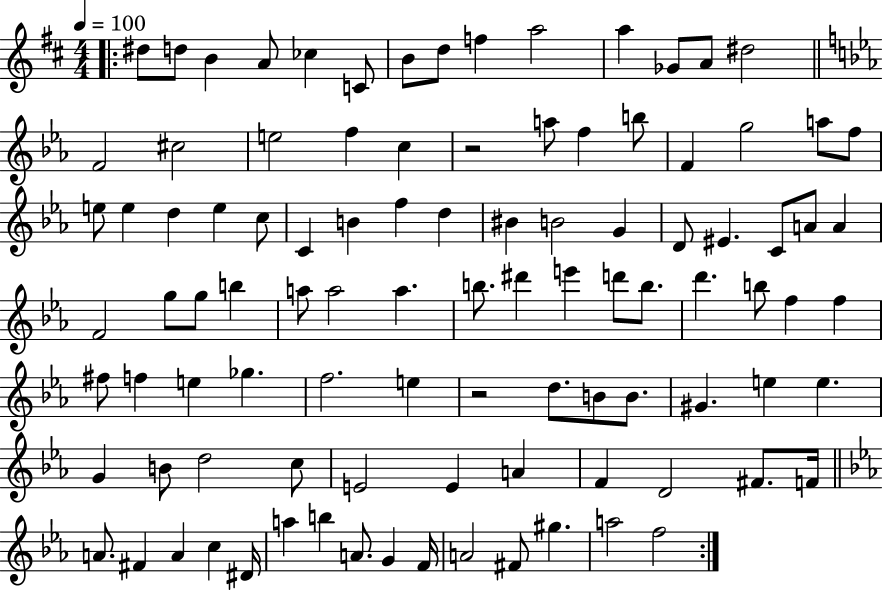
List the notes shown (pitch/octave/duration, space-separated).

D#5/e D5/e B4/q A4/e Cb5/q C4/e B4/e D5/e F5/q A5/h A5/q Gb4/e A4/e D#5/h F4/h C#5/h E5/h F5/q C5/q R/h A5/e F5/q B5/e F4/q G5/h A5/e F5/e E5/e E5/q D5/q E5/q C5/e C4/q B4/q F5/q D5/q B#4/q B4/h G4/q D4/e E#4/q. C4/e A4/e A4/q F4/h G5/e G5/e B5/q A5/e A5/h A5/q. B5/e. D#6/q E6/q D6/e B5/e. D6/q. B5/e F5/q F5/q F#5/e F5/q E5/q Gb5/q. F5/h. E5/q R/h D5/e. B4/e B4/e. G#4/q. E5/q E5/q. G4/q B4/e D5/h C5/e E4/h E4/q A4/q F4/q D4/h F#4/e. F4/s A4/e. F#4/q A4/q C5/q D#4/s A5/q B5/q A4/e. G4/q F4/s A4/h F#4/e G#5/q. A5/h F5/h